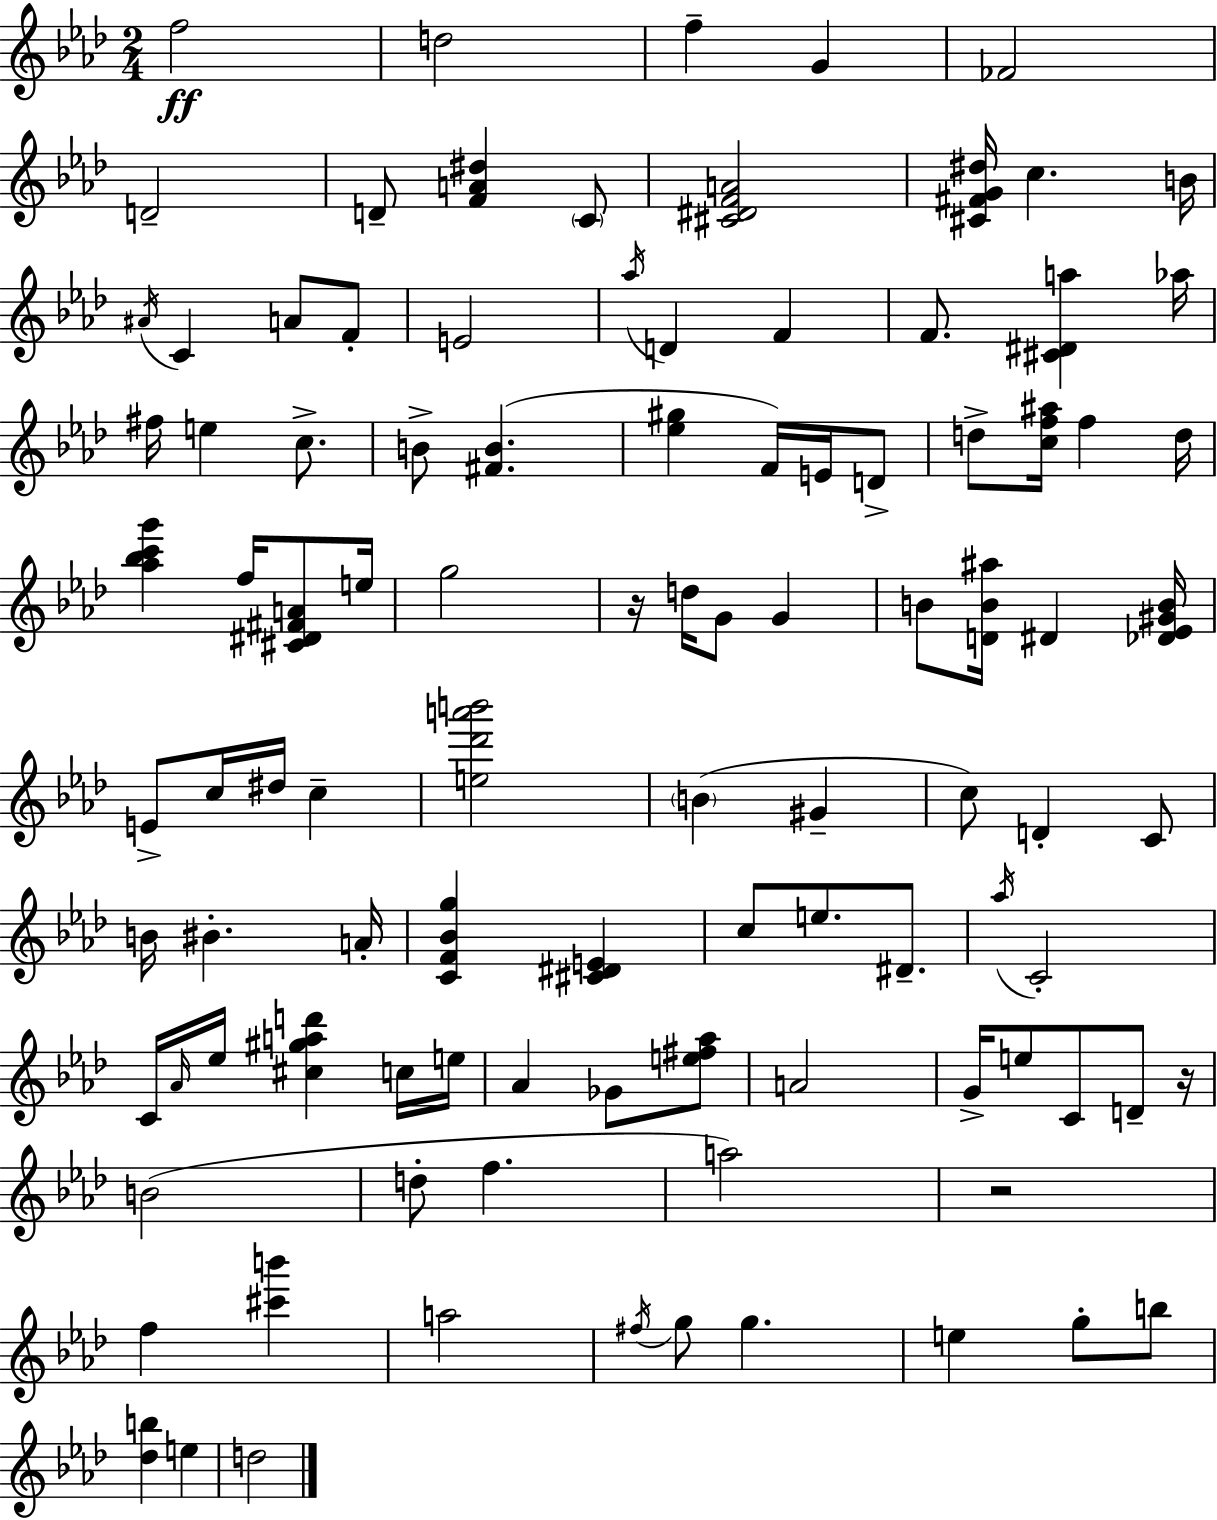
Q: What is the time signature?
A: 2/4